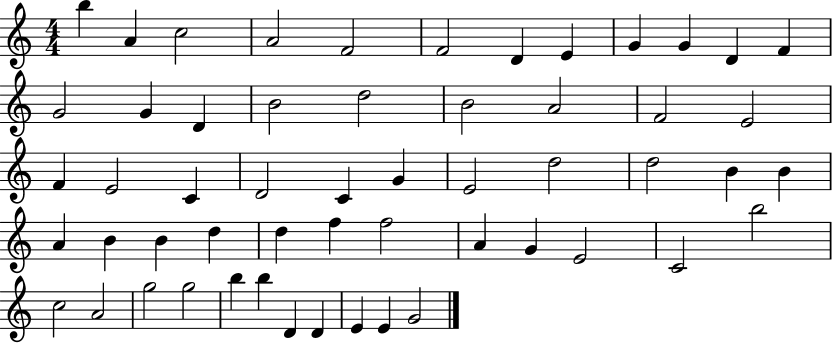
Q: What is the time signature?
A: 4/4